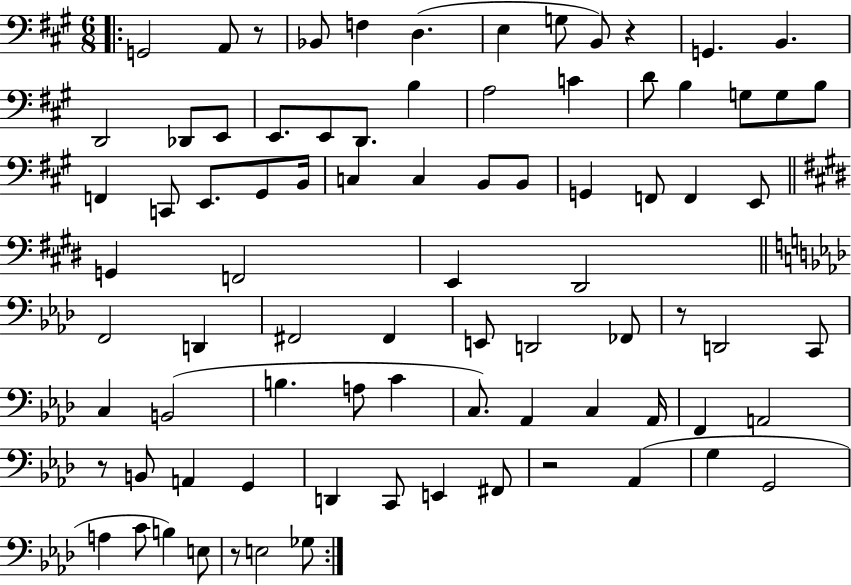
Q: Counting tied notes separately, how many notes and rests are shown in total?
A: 83